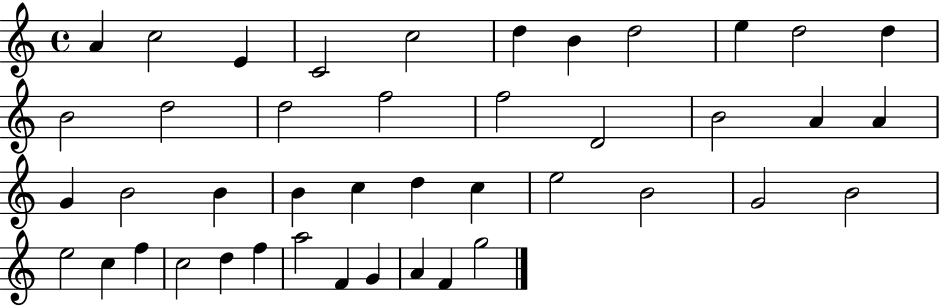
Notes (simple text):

A4/q C5/h E4/q C4/h C5/h D5/q B4/q D5/h E5/q D5/h D5/q B4/h D5/h D5/h F5/h F5/h D4/h B4/h A4/q A4/q G4/q B4/h B4/q B4/q C5/q D5/q C5/q E5/h B4/h G4/h B4/h E5/h C5/q F5/q C5/h D5/q F5/q A5/h F4/q G4/q A4/q F4/q G5/h